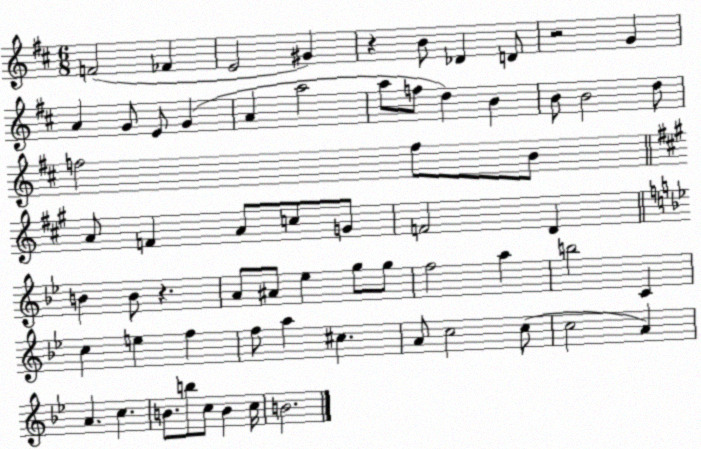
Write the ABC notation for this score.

X:1
T:
M:6/8
L:1/8
K:D
(=F4 _F2 | E4 ^G2) | z2 B _D2 =D | z4 G2 |
A2 G E (G2 | A2 a4 | a =f d2) B2 | B B4 d |
=f4 =f B ||
K:A
A =F2 A =c =G | =F4 D2 ||
K:Bb
=B2 =B z3 | A ^A e2 g g | f4 a2 | =b4 C2 |
c2 =e2 f2 | f a2 ^c3 | A c4 (c | c4 A2) |
A3 c3 | =B3/2 =b c =B2 c/2 | =B6 |]